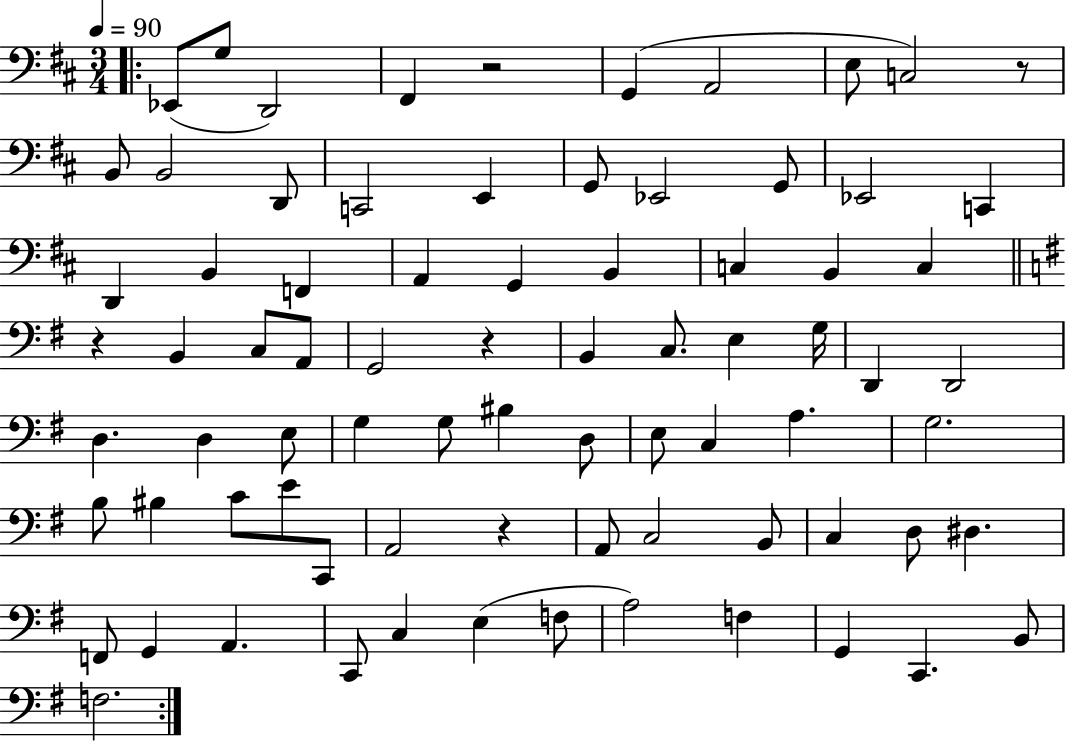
Eb2/e G3/e D2/h F#2/q R/h G2/q A2/h E3/e C3/h R/e B2/e B2/h D2/e C2/h E2/q G2/e Eb2/h G2/e Eb2/h C2/q D2/q B2/q F2/q A2/q G2/q B2/q C3/q B2/q C3/q R/q B2/q C3/e A2/e G2/h R/q B2/q C3/e. E3/q G3/s D2/q D2/h D3/q. D3/q E3/e G3/q G3/e B#3/q D3/e E3/e C3/q A3/q. G3/h. B3/e B#3/q C4/e E4/e C2/e A2/h R/q A2/e C3/h B2/e C3/q D3/e D#3/q. F2/e G2/q A2/q. C2/e C3/q E3/q F3/e A3/h F3/q G2/q C2/q. B2/e F3/h.